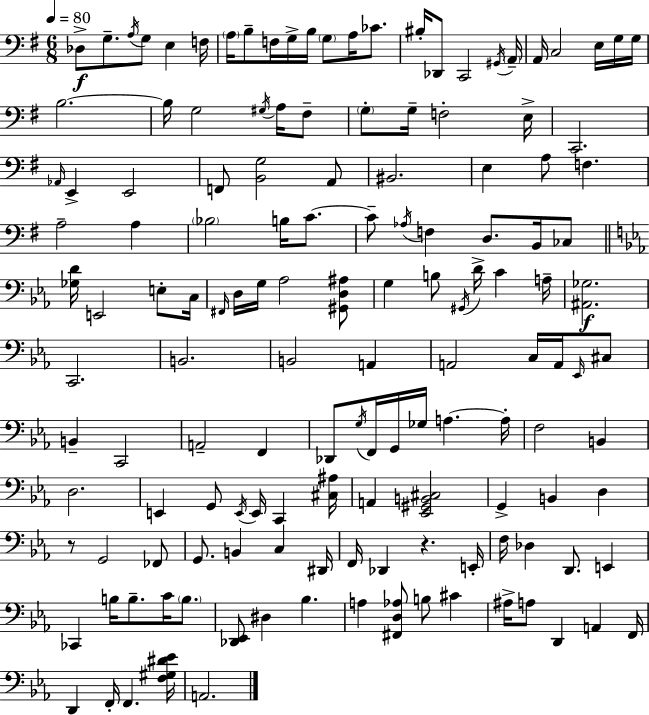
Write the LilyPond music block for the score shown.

{
  \clef bass
  \numericTimeSignature
  \time 6/8
  \key g \major
  \tempo 4 = 80
  des8->\f g8.-- \acciaccatura { a16 } g8 e4 f16 | \parenthesize a16 b8-- f16 g16-> b16 \parenthesize g8 a16 ces'8. | bis16-. des,8 c,2 \acciaccatura { gis,16 } \parenthesize a,16-- | a,16 c2 e16 g16 g16 | \break b2.~ | b16 g2 \acciaccatura { gis16 } a16 fis8-- | \parenthesize g8-. g16-- f2-. e16-> | c,2. | \break \grace { aes,16 } e,4-> e,2 | f,8 <b, g>2 a,8 | bis,2. | e4 a8 f4. | \break a2-- a4 | \parenthesize bes2 b16 c'8.~ | c'8-- \acciaccatura { aes16 } f4 d8. b,16 ces8 | \bar "||" \break \key ees \major <ges d'>16 e,2 e8-. c16 | \grace { fis,16 } d16 g16 aes2 <gis, d ais>8 | g4 b8 \acciaccatura { gis,16 } d'16-> c'4 a16-- | <ais, ges>2.\f | \break c,2. | b,2. | b,2 a,4 | a,2 c16 a,16 \grace { ees,16 } cis8 | \break b,4-- c,2 | a,2-- f,4 | des,8 \acciaccatura { g16 } f,16 g,16 ges16 a4.~ a16-. | f2 b,4 | \break d2. | e,4 g,8 \acciaccatura { e,16 } e,16 c,4 <cis ais>16 | a,4 <ees, gis, b, cis>2 | g,4-> b,4 d4 | \break r8 g,2 fes,8 | g,8. b,4 c4 dis,16 | f,16 des,4 r4. e,16-. | f16 des4 d,8. e,4 | \break ces,4 b16 b8.-- c'16 \parenthesize b8. | <des, ees,>8 dis4 bes4. | a4 <fis, d aes>8 b8 cis'4 | ais16-> a8 d,4 a,4 f,16 | \break d,4 f,16-. f,4. <f gis dis' ees'>16 | a,2. | \bar "|."
}